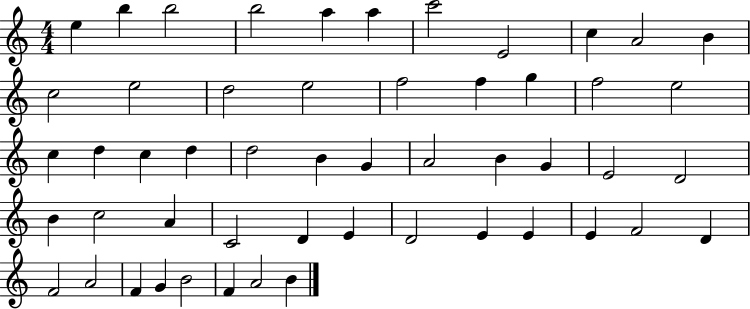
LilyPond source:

{
  \clef treble
  \numericTimeSignature
  \time 4/4
  \key c \major
  e''4 b''4 b''2 | b''2 a''4 a''4 | c'''2 e'2 | c''4 a'2 b'4 | \break c''2 e''2 | d''2 e''2 | f''2 f''4 g''4 | f''2 e''2 | \break c''4 d''4 c''4 d''4 | d''2 b'4 g'4 | a'2 b'4 g'4 | e'2 d'2 | \break b'4 c''2 a'4 | c'2 d'4 e'4 | d'2 e'4 e'4 | e'4 f'2 d'4 | \break f'2 a'2 | f'4 g'4 b'2 | f'4 a'2 b'4 | \bar "|."
}